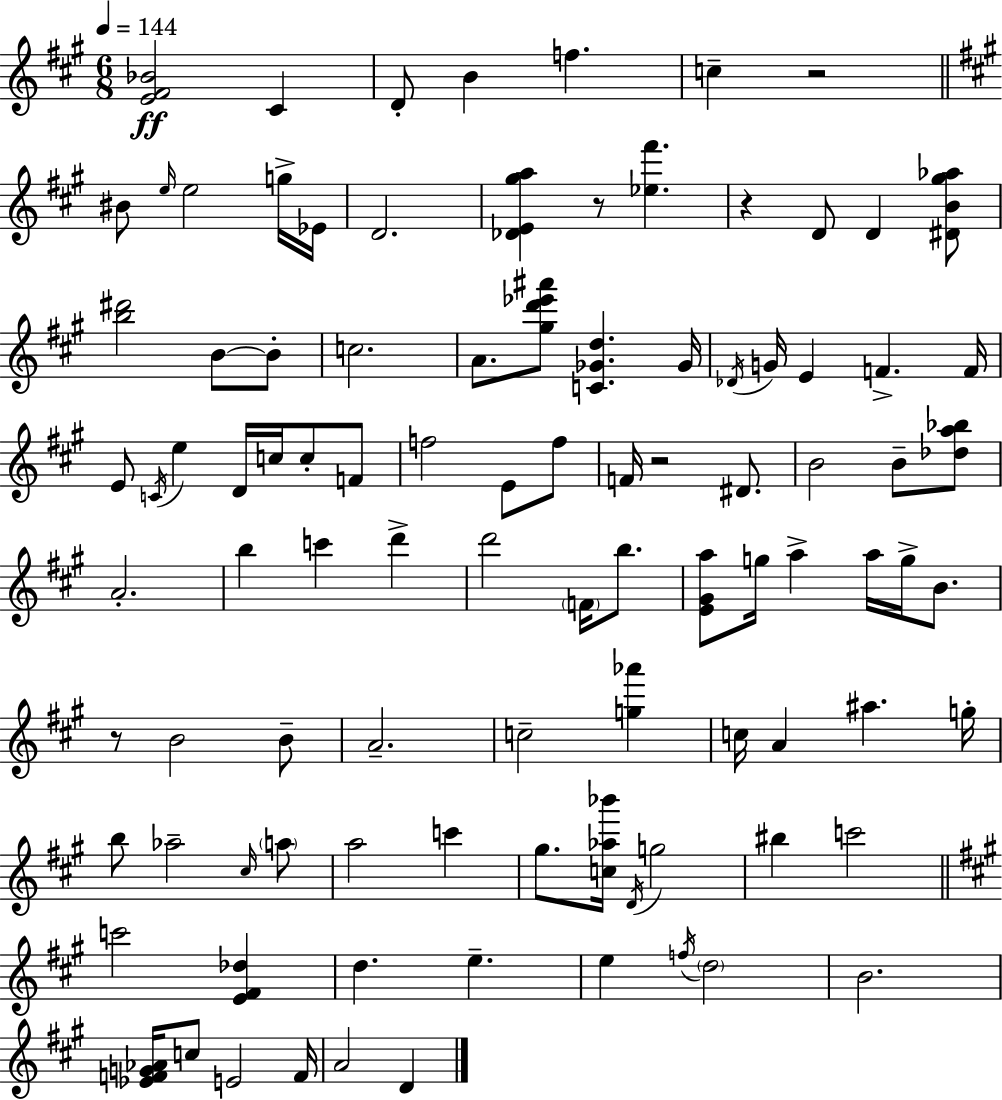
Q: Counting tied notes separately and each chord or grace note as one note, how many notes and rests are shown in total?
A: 98